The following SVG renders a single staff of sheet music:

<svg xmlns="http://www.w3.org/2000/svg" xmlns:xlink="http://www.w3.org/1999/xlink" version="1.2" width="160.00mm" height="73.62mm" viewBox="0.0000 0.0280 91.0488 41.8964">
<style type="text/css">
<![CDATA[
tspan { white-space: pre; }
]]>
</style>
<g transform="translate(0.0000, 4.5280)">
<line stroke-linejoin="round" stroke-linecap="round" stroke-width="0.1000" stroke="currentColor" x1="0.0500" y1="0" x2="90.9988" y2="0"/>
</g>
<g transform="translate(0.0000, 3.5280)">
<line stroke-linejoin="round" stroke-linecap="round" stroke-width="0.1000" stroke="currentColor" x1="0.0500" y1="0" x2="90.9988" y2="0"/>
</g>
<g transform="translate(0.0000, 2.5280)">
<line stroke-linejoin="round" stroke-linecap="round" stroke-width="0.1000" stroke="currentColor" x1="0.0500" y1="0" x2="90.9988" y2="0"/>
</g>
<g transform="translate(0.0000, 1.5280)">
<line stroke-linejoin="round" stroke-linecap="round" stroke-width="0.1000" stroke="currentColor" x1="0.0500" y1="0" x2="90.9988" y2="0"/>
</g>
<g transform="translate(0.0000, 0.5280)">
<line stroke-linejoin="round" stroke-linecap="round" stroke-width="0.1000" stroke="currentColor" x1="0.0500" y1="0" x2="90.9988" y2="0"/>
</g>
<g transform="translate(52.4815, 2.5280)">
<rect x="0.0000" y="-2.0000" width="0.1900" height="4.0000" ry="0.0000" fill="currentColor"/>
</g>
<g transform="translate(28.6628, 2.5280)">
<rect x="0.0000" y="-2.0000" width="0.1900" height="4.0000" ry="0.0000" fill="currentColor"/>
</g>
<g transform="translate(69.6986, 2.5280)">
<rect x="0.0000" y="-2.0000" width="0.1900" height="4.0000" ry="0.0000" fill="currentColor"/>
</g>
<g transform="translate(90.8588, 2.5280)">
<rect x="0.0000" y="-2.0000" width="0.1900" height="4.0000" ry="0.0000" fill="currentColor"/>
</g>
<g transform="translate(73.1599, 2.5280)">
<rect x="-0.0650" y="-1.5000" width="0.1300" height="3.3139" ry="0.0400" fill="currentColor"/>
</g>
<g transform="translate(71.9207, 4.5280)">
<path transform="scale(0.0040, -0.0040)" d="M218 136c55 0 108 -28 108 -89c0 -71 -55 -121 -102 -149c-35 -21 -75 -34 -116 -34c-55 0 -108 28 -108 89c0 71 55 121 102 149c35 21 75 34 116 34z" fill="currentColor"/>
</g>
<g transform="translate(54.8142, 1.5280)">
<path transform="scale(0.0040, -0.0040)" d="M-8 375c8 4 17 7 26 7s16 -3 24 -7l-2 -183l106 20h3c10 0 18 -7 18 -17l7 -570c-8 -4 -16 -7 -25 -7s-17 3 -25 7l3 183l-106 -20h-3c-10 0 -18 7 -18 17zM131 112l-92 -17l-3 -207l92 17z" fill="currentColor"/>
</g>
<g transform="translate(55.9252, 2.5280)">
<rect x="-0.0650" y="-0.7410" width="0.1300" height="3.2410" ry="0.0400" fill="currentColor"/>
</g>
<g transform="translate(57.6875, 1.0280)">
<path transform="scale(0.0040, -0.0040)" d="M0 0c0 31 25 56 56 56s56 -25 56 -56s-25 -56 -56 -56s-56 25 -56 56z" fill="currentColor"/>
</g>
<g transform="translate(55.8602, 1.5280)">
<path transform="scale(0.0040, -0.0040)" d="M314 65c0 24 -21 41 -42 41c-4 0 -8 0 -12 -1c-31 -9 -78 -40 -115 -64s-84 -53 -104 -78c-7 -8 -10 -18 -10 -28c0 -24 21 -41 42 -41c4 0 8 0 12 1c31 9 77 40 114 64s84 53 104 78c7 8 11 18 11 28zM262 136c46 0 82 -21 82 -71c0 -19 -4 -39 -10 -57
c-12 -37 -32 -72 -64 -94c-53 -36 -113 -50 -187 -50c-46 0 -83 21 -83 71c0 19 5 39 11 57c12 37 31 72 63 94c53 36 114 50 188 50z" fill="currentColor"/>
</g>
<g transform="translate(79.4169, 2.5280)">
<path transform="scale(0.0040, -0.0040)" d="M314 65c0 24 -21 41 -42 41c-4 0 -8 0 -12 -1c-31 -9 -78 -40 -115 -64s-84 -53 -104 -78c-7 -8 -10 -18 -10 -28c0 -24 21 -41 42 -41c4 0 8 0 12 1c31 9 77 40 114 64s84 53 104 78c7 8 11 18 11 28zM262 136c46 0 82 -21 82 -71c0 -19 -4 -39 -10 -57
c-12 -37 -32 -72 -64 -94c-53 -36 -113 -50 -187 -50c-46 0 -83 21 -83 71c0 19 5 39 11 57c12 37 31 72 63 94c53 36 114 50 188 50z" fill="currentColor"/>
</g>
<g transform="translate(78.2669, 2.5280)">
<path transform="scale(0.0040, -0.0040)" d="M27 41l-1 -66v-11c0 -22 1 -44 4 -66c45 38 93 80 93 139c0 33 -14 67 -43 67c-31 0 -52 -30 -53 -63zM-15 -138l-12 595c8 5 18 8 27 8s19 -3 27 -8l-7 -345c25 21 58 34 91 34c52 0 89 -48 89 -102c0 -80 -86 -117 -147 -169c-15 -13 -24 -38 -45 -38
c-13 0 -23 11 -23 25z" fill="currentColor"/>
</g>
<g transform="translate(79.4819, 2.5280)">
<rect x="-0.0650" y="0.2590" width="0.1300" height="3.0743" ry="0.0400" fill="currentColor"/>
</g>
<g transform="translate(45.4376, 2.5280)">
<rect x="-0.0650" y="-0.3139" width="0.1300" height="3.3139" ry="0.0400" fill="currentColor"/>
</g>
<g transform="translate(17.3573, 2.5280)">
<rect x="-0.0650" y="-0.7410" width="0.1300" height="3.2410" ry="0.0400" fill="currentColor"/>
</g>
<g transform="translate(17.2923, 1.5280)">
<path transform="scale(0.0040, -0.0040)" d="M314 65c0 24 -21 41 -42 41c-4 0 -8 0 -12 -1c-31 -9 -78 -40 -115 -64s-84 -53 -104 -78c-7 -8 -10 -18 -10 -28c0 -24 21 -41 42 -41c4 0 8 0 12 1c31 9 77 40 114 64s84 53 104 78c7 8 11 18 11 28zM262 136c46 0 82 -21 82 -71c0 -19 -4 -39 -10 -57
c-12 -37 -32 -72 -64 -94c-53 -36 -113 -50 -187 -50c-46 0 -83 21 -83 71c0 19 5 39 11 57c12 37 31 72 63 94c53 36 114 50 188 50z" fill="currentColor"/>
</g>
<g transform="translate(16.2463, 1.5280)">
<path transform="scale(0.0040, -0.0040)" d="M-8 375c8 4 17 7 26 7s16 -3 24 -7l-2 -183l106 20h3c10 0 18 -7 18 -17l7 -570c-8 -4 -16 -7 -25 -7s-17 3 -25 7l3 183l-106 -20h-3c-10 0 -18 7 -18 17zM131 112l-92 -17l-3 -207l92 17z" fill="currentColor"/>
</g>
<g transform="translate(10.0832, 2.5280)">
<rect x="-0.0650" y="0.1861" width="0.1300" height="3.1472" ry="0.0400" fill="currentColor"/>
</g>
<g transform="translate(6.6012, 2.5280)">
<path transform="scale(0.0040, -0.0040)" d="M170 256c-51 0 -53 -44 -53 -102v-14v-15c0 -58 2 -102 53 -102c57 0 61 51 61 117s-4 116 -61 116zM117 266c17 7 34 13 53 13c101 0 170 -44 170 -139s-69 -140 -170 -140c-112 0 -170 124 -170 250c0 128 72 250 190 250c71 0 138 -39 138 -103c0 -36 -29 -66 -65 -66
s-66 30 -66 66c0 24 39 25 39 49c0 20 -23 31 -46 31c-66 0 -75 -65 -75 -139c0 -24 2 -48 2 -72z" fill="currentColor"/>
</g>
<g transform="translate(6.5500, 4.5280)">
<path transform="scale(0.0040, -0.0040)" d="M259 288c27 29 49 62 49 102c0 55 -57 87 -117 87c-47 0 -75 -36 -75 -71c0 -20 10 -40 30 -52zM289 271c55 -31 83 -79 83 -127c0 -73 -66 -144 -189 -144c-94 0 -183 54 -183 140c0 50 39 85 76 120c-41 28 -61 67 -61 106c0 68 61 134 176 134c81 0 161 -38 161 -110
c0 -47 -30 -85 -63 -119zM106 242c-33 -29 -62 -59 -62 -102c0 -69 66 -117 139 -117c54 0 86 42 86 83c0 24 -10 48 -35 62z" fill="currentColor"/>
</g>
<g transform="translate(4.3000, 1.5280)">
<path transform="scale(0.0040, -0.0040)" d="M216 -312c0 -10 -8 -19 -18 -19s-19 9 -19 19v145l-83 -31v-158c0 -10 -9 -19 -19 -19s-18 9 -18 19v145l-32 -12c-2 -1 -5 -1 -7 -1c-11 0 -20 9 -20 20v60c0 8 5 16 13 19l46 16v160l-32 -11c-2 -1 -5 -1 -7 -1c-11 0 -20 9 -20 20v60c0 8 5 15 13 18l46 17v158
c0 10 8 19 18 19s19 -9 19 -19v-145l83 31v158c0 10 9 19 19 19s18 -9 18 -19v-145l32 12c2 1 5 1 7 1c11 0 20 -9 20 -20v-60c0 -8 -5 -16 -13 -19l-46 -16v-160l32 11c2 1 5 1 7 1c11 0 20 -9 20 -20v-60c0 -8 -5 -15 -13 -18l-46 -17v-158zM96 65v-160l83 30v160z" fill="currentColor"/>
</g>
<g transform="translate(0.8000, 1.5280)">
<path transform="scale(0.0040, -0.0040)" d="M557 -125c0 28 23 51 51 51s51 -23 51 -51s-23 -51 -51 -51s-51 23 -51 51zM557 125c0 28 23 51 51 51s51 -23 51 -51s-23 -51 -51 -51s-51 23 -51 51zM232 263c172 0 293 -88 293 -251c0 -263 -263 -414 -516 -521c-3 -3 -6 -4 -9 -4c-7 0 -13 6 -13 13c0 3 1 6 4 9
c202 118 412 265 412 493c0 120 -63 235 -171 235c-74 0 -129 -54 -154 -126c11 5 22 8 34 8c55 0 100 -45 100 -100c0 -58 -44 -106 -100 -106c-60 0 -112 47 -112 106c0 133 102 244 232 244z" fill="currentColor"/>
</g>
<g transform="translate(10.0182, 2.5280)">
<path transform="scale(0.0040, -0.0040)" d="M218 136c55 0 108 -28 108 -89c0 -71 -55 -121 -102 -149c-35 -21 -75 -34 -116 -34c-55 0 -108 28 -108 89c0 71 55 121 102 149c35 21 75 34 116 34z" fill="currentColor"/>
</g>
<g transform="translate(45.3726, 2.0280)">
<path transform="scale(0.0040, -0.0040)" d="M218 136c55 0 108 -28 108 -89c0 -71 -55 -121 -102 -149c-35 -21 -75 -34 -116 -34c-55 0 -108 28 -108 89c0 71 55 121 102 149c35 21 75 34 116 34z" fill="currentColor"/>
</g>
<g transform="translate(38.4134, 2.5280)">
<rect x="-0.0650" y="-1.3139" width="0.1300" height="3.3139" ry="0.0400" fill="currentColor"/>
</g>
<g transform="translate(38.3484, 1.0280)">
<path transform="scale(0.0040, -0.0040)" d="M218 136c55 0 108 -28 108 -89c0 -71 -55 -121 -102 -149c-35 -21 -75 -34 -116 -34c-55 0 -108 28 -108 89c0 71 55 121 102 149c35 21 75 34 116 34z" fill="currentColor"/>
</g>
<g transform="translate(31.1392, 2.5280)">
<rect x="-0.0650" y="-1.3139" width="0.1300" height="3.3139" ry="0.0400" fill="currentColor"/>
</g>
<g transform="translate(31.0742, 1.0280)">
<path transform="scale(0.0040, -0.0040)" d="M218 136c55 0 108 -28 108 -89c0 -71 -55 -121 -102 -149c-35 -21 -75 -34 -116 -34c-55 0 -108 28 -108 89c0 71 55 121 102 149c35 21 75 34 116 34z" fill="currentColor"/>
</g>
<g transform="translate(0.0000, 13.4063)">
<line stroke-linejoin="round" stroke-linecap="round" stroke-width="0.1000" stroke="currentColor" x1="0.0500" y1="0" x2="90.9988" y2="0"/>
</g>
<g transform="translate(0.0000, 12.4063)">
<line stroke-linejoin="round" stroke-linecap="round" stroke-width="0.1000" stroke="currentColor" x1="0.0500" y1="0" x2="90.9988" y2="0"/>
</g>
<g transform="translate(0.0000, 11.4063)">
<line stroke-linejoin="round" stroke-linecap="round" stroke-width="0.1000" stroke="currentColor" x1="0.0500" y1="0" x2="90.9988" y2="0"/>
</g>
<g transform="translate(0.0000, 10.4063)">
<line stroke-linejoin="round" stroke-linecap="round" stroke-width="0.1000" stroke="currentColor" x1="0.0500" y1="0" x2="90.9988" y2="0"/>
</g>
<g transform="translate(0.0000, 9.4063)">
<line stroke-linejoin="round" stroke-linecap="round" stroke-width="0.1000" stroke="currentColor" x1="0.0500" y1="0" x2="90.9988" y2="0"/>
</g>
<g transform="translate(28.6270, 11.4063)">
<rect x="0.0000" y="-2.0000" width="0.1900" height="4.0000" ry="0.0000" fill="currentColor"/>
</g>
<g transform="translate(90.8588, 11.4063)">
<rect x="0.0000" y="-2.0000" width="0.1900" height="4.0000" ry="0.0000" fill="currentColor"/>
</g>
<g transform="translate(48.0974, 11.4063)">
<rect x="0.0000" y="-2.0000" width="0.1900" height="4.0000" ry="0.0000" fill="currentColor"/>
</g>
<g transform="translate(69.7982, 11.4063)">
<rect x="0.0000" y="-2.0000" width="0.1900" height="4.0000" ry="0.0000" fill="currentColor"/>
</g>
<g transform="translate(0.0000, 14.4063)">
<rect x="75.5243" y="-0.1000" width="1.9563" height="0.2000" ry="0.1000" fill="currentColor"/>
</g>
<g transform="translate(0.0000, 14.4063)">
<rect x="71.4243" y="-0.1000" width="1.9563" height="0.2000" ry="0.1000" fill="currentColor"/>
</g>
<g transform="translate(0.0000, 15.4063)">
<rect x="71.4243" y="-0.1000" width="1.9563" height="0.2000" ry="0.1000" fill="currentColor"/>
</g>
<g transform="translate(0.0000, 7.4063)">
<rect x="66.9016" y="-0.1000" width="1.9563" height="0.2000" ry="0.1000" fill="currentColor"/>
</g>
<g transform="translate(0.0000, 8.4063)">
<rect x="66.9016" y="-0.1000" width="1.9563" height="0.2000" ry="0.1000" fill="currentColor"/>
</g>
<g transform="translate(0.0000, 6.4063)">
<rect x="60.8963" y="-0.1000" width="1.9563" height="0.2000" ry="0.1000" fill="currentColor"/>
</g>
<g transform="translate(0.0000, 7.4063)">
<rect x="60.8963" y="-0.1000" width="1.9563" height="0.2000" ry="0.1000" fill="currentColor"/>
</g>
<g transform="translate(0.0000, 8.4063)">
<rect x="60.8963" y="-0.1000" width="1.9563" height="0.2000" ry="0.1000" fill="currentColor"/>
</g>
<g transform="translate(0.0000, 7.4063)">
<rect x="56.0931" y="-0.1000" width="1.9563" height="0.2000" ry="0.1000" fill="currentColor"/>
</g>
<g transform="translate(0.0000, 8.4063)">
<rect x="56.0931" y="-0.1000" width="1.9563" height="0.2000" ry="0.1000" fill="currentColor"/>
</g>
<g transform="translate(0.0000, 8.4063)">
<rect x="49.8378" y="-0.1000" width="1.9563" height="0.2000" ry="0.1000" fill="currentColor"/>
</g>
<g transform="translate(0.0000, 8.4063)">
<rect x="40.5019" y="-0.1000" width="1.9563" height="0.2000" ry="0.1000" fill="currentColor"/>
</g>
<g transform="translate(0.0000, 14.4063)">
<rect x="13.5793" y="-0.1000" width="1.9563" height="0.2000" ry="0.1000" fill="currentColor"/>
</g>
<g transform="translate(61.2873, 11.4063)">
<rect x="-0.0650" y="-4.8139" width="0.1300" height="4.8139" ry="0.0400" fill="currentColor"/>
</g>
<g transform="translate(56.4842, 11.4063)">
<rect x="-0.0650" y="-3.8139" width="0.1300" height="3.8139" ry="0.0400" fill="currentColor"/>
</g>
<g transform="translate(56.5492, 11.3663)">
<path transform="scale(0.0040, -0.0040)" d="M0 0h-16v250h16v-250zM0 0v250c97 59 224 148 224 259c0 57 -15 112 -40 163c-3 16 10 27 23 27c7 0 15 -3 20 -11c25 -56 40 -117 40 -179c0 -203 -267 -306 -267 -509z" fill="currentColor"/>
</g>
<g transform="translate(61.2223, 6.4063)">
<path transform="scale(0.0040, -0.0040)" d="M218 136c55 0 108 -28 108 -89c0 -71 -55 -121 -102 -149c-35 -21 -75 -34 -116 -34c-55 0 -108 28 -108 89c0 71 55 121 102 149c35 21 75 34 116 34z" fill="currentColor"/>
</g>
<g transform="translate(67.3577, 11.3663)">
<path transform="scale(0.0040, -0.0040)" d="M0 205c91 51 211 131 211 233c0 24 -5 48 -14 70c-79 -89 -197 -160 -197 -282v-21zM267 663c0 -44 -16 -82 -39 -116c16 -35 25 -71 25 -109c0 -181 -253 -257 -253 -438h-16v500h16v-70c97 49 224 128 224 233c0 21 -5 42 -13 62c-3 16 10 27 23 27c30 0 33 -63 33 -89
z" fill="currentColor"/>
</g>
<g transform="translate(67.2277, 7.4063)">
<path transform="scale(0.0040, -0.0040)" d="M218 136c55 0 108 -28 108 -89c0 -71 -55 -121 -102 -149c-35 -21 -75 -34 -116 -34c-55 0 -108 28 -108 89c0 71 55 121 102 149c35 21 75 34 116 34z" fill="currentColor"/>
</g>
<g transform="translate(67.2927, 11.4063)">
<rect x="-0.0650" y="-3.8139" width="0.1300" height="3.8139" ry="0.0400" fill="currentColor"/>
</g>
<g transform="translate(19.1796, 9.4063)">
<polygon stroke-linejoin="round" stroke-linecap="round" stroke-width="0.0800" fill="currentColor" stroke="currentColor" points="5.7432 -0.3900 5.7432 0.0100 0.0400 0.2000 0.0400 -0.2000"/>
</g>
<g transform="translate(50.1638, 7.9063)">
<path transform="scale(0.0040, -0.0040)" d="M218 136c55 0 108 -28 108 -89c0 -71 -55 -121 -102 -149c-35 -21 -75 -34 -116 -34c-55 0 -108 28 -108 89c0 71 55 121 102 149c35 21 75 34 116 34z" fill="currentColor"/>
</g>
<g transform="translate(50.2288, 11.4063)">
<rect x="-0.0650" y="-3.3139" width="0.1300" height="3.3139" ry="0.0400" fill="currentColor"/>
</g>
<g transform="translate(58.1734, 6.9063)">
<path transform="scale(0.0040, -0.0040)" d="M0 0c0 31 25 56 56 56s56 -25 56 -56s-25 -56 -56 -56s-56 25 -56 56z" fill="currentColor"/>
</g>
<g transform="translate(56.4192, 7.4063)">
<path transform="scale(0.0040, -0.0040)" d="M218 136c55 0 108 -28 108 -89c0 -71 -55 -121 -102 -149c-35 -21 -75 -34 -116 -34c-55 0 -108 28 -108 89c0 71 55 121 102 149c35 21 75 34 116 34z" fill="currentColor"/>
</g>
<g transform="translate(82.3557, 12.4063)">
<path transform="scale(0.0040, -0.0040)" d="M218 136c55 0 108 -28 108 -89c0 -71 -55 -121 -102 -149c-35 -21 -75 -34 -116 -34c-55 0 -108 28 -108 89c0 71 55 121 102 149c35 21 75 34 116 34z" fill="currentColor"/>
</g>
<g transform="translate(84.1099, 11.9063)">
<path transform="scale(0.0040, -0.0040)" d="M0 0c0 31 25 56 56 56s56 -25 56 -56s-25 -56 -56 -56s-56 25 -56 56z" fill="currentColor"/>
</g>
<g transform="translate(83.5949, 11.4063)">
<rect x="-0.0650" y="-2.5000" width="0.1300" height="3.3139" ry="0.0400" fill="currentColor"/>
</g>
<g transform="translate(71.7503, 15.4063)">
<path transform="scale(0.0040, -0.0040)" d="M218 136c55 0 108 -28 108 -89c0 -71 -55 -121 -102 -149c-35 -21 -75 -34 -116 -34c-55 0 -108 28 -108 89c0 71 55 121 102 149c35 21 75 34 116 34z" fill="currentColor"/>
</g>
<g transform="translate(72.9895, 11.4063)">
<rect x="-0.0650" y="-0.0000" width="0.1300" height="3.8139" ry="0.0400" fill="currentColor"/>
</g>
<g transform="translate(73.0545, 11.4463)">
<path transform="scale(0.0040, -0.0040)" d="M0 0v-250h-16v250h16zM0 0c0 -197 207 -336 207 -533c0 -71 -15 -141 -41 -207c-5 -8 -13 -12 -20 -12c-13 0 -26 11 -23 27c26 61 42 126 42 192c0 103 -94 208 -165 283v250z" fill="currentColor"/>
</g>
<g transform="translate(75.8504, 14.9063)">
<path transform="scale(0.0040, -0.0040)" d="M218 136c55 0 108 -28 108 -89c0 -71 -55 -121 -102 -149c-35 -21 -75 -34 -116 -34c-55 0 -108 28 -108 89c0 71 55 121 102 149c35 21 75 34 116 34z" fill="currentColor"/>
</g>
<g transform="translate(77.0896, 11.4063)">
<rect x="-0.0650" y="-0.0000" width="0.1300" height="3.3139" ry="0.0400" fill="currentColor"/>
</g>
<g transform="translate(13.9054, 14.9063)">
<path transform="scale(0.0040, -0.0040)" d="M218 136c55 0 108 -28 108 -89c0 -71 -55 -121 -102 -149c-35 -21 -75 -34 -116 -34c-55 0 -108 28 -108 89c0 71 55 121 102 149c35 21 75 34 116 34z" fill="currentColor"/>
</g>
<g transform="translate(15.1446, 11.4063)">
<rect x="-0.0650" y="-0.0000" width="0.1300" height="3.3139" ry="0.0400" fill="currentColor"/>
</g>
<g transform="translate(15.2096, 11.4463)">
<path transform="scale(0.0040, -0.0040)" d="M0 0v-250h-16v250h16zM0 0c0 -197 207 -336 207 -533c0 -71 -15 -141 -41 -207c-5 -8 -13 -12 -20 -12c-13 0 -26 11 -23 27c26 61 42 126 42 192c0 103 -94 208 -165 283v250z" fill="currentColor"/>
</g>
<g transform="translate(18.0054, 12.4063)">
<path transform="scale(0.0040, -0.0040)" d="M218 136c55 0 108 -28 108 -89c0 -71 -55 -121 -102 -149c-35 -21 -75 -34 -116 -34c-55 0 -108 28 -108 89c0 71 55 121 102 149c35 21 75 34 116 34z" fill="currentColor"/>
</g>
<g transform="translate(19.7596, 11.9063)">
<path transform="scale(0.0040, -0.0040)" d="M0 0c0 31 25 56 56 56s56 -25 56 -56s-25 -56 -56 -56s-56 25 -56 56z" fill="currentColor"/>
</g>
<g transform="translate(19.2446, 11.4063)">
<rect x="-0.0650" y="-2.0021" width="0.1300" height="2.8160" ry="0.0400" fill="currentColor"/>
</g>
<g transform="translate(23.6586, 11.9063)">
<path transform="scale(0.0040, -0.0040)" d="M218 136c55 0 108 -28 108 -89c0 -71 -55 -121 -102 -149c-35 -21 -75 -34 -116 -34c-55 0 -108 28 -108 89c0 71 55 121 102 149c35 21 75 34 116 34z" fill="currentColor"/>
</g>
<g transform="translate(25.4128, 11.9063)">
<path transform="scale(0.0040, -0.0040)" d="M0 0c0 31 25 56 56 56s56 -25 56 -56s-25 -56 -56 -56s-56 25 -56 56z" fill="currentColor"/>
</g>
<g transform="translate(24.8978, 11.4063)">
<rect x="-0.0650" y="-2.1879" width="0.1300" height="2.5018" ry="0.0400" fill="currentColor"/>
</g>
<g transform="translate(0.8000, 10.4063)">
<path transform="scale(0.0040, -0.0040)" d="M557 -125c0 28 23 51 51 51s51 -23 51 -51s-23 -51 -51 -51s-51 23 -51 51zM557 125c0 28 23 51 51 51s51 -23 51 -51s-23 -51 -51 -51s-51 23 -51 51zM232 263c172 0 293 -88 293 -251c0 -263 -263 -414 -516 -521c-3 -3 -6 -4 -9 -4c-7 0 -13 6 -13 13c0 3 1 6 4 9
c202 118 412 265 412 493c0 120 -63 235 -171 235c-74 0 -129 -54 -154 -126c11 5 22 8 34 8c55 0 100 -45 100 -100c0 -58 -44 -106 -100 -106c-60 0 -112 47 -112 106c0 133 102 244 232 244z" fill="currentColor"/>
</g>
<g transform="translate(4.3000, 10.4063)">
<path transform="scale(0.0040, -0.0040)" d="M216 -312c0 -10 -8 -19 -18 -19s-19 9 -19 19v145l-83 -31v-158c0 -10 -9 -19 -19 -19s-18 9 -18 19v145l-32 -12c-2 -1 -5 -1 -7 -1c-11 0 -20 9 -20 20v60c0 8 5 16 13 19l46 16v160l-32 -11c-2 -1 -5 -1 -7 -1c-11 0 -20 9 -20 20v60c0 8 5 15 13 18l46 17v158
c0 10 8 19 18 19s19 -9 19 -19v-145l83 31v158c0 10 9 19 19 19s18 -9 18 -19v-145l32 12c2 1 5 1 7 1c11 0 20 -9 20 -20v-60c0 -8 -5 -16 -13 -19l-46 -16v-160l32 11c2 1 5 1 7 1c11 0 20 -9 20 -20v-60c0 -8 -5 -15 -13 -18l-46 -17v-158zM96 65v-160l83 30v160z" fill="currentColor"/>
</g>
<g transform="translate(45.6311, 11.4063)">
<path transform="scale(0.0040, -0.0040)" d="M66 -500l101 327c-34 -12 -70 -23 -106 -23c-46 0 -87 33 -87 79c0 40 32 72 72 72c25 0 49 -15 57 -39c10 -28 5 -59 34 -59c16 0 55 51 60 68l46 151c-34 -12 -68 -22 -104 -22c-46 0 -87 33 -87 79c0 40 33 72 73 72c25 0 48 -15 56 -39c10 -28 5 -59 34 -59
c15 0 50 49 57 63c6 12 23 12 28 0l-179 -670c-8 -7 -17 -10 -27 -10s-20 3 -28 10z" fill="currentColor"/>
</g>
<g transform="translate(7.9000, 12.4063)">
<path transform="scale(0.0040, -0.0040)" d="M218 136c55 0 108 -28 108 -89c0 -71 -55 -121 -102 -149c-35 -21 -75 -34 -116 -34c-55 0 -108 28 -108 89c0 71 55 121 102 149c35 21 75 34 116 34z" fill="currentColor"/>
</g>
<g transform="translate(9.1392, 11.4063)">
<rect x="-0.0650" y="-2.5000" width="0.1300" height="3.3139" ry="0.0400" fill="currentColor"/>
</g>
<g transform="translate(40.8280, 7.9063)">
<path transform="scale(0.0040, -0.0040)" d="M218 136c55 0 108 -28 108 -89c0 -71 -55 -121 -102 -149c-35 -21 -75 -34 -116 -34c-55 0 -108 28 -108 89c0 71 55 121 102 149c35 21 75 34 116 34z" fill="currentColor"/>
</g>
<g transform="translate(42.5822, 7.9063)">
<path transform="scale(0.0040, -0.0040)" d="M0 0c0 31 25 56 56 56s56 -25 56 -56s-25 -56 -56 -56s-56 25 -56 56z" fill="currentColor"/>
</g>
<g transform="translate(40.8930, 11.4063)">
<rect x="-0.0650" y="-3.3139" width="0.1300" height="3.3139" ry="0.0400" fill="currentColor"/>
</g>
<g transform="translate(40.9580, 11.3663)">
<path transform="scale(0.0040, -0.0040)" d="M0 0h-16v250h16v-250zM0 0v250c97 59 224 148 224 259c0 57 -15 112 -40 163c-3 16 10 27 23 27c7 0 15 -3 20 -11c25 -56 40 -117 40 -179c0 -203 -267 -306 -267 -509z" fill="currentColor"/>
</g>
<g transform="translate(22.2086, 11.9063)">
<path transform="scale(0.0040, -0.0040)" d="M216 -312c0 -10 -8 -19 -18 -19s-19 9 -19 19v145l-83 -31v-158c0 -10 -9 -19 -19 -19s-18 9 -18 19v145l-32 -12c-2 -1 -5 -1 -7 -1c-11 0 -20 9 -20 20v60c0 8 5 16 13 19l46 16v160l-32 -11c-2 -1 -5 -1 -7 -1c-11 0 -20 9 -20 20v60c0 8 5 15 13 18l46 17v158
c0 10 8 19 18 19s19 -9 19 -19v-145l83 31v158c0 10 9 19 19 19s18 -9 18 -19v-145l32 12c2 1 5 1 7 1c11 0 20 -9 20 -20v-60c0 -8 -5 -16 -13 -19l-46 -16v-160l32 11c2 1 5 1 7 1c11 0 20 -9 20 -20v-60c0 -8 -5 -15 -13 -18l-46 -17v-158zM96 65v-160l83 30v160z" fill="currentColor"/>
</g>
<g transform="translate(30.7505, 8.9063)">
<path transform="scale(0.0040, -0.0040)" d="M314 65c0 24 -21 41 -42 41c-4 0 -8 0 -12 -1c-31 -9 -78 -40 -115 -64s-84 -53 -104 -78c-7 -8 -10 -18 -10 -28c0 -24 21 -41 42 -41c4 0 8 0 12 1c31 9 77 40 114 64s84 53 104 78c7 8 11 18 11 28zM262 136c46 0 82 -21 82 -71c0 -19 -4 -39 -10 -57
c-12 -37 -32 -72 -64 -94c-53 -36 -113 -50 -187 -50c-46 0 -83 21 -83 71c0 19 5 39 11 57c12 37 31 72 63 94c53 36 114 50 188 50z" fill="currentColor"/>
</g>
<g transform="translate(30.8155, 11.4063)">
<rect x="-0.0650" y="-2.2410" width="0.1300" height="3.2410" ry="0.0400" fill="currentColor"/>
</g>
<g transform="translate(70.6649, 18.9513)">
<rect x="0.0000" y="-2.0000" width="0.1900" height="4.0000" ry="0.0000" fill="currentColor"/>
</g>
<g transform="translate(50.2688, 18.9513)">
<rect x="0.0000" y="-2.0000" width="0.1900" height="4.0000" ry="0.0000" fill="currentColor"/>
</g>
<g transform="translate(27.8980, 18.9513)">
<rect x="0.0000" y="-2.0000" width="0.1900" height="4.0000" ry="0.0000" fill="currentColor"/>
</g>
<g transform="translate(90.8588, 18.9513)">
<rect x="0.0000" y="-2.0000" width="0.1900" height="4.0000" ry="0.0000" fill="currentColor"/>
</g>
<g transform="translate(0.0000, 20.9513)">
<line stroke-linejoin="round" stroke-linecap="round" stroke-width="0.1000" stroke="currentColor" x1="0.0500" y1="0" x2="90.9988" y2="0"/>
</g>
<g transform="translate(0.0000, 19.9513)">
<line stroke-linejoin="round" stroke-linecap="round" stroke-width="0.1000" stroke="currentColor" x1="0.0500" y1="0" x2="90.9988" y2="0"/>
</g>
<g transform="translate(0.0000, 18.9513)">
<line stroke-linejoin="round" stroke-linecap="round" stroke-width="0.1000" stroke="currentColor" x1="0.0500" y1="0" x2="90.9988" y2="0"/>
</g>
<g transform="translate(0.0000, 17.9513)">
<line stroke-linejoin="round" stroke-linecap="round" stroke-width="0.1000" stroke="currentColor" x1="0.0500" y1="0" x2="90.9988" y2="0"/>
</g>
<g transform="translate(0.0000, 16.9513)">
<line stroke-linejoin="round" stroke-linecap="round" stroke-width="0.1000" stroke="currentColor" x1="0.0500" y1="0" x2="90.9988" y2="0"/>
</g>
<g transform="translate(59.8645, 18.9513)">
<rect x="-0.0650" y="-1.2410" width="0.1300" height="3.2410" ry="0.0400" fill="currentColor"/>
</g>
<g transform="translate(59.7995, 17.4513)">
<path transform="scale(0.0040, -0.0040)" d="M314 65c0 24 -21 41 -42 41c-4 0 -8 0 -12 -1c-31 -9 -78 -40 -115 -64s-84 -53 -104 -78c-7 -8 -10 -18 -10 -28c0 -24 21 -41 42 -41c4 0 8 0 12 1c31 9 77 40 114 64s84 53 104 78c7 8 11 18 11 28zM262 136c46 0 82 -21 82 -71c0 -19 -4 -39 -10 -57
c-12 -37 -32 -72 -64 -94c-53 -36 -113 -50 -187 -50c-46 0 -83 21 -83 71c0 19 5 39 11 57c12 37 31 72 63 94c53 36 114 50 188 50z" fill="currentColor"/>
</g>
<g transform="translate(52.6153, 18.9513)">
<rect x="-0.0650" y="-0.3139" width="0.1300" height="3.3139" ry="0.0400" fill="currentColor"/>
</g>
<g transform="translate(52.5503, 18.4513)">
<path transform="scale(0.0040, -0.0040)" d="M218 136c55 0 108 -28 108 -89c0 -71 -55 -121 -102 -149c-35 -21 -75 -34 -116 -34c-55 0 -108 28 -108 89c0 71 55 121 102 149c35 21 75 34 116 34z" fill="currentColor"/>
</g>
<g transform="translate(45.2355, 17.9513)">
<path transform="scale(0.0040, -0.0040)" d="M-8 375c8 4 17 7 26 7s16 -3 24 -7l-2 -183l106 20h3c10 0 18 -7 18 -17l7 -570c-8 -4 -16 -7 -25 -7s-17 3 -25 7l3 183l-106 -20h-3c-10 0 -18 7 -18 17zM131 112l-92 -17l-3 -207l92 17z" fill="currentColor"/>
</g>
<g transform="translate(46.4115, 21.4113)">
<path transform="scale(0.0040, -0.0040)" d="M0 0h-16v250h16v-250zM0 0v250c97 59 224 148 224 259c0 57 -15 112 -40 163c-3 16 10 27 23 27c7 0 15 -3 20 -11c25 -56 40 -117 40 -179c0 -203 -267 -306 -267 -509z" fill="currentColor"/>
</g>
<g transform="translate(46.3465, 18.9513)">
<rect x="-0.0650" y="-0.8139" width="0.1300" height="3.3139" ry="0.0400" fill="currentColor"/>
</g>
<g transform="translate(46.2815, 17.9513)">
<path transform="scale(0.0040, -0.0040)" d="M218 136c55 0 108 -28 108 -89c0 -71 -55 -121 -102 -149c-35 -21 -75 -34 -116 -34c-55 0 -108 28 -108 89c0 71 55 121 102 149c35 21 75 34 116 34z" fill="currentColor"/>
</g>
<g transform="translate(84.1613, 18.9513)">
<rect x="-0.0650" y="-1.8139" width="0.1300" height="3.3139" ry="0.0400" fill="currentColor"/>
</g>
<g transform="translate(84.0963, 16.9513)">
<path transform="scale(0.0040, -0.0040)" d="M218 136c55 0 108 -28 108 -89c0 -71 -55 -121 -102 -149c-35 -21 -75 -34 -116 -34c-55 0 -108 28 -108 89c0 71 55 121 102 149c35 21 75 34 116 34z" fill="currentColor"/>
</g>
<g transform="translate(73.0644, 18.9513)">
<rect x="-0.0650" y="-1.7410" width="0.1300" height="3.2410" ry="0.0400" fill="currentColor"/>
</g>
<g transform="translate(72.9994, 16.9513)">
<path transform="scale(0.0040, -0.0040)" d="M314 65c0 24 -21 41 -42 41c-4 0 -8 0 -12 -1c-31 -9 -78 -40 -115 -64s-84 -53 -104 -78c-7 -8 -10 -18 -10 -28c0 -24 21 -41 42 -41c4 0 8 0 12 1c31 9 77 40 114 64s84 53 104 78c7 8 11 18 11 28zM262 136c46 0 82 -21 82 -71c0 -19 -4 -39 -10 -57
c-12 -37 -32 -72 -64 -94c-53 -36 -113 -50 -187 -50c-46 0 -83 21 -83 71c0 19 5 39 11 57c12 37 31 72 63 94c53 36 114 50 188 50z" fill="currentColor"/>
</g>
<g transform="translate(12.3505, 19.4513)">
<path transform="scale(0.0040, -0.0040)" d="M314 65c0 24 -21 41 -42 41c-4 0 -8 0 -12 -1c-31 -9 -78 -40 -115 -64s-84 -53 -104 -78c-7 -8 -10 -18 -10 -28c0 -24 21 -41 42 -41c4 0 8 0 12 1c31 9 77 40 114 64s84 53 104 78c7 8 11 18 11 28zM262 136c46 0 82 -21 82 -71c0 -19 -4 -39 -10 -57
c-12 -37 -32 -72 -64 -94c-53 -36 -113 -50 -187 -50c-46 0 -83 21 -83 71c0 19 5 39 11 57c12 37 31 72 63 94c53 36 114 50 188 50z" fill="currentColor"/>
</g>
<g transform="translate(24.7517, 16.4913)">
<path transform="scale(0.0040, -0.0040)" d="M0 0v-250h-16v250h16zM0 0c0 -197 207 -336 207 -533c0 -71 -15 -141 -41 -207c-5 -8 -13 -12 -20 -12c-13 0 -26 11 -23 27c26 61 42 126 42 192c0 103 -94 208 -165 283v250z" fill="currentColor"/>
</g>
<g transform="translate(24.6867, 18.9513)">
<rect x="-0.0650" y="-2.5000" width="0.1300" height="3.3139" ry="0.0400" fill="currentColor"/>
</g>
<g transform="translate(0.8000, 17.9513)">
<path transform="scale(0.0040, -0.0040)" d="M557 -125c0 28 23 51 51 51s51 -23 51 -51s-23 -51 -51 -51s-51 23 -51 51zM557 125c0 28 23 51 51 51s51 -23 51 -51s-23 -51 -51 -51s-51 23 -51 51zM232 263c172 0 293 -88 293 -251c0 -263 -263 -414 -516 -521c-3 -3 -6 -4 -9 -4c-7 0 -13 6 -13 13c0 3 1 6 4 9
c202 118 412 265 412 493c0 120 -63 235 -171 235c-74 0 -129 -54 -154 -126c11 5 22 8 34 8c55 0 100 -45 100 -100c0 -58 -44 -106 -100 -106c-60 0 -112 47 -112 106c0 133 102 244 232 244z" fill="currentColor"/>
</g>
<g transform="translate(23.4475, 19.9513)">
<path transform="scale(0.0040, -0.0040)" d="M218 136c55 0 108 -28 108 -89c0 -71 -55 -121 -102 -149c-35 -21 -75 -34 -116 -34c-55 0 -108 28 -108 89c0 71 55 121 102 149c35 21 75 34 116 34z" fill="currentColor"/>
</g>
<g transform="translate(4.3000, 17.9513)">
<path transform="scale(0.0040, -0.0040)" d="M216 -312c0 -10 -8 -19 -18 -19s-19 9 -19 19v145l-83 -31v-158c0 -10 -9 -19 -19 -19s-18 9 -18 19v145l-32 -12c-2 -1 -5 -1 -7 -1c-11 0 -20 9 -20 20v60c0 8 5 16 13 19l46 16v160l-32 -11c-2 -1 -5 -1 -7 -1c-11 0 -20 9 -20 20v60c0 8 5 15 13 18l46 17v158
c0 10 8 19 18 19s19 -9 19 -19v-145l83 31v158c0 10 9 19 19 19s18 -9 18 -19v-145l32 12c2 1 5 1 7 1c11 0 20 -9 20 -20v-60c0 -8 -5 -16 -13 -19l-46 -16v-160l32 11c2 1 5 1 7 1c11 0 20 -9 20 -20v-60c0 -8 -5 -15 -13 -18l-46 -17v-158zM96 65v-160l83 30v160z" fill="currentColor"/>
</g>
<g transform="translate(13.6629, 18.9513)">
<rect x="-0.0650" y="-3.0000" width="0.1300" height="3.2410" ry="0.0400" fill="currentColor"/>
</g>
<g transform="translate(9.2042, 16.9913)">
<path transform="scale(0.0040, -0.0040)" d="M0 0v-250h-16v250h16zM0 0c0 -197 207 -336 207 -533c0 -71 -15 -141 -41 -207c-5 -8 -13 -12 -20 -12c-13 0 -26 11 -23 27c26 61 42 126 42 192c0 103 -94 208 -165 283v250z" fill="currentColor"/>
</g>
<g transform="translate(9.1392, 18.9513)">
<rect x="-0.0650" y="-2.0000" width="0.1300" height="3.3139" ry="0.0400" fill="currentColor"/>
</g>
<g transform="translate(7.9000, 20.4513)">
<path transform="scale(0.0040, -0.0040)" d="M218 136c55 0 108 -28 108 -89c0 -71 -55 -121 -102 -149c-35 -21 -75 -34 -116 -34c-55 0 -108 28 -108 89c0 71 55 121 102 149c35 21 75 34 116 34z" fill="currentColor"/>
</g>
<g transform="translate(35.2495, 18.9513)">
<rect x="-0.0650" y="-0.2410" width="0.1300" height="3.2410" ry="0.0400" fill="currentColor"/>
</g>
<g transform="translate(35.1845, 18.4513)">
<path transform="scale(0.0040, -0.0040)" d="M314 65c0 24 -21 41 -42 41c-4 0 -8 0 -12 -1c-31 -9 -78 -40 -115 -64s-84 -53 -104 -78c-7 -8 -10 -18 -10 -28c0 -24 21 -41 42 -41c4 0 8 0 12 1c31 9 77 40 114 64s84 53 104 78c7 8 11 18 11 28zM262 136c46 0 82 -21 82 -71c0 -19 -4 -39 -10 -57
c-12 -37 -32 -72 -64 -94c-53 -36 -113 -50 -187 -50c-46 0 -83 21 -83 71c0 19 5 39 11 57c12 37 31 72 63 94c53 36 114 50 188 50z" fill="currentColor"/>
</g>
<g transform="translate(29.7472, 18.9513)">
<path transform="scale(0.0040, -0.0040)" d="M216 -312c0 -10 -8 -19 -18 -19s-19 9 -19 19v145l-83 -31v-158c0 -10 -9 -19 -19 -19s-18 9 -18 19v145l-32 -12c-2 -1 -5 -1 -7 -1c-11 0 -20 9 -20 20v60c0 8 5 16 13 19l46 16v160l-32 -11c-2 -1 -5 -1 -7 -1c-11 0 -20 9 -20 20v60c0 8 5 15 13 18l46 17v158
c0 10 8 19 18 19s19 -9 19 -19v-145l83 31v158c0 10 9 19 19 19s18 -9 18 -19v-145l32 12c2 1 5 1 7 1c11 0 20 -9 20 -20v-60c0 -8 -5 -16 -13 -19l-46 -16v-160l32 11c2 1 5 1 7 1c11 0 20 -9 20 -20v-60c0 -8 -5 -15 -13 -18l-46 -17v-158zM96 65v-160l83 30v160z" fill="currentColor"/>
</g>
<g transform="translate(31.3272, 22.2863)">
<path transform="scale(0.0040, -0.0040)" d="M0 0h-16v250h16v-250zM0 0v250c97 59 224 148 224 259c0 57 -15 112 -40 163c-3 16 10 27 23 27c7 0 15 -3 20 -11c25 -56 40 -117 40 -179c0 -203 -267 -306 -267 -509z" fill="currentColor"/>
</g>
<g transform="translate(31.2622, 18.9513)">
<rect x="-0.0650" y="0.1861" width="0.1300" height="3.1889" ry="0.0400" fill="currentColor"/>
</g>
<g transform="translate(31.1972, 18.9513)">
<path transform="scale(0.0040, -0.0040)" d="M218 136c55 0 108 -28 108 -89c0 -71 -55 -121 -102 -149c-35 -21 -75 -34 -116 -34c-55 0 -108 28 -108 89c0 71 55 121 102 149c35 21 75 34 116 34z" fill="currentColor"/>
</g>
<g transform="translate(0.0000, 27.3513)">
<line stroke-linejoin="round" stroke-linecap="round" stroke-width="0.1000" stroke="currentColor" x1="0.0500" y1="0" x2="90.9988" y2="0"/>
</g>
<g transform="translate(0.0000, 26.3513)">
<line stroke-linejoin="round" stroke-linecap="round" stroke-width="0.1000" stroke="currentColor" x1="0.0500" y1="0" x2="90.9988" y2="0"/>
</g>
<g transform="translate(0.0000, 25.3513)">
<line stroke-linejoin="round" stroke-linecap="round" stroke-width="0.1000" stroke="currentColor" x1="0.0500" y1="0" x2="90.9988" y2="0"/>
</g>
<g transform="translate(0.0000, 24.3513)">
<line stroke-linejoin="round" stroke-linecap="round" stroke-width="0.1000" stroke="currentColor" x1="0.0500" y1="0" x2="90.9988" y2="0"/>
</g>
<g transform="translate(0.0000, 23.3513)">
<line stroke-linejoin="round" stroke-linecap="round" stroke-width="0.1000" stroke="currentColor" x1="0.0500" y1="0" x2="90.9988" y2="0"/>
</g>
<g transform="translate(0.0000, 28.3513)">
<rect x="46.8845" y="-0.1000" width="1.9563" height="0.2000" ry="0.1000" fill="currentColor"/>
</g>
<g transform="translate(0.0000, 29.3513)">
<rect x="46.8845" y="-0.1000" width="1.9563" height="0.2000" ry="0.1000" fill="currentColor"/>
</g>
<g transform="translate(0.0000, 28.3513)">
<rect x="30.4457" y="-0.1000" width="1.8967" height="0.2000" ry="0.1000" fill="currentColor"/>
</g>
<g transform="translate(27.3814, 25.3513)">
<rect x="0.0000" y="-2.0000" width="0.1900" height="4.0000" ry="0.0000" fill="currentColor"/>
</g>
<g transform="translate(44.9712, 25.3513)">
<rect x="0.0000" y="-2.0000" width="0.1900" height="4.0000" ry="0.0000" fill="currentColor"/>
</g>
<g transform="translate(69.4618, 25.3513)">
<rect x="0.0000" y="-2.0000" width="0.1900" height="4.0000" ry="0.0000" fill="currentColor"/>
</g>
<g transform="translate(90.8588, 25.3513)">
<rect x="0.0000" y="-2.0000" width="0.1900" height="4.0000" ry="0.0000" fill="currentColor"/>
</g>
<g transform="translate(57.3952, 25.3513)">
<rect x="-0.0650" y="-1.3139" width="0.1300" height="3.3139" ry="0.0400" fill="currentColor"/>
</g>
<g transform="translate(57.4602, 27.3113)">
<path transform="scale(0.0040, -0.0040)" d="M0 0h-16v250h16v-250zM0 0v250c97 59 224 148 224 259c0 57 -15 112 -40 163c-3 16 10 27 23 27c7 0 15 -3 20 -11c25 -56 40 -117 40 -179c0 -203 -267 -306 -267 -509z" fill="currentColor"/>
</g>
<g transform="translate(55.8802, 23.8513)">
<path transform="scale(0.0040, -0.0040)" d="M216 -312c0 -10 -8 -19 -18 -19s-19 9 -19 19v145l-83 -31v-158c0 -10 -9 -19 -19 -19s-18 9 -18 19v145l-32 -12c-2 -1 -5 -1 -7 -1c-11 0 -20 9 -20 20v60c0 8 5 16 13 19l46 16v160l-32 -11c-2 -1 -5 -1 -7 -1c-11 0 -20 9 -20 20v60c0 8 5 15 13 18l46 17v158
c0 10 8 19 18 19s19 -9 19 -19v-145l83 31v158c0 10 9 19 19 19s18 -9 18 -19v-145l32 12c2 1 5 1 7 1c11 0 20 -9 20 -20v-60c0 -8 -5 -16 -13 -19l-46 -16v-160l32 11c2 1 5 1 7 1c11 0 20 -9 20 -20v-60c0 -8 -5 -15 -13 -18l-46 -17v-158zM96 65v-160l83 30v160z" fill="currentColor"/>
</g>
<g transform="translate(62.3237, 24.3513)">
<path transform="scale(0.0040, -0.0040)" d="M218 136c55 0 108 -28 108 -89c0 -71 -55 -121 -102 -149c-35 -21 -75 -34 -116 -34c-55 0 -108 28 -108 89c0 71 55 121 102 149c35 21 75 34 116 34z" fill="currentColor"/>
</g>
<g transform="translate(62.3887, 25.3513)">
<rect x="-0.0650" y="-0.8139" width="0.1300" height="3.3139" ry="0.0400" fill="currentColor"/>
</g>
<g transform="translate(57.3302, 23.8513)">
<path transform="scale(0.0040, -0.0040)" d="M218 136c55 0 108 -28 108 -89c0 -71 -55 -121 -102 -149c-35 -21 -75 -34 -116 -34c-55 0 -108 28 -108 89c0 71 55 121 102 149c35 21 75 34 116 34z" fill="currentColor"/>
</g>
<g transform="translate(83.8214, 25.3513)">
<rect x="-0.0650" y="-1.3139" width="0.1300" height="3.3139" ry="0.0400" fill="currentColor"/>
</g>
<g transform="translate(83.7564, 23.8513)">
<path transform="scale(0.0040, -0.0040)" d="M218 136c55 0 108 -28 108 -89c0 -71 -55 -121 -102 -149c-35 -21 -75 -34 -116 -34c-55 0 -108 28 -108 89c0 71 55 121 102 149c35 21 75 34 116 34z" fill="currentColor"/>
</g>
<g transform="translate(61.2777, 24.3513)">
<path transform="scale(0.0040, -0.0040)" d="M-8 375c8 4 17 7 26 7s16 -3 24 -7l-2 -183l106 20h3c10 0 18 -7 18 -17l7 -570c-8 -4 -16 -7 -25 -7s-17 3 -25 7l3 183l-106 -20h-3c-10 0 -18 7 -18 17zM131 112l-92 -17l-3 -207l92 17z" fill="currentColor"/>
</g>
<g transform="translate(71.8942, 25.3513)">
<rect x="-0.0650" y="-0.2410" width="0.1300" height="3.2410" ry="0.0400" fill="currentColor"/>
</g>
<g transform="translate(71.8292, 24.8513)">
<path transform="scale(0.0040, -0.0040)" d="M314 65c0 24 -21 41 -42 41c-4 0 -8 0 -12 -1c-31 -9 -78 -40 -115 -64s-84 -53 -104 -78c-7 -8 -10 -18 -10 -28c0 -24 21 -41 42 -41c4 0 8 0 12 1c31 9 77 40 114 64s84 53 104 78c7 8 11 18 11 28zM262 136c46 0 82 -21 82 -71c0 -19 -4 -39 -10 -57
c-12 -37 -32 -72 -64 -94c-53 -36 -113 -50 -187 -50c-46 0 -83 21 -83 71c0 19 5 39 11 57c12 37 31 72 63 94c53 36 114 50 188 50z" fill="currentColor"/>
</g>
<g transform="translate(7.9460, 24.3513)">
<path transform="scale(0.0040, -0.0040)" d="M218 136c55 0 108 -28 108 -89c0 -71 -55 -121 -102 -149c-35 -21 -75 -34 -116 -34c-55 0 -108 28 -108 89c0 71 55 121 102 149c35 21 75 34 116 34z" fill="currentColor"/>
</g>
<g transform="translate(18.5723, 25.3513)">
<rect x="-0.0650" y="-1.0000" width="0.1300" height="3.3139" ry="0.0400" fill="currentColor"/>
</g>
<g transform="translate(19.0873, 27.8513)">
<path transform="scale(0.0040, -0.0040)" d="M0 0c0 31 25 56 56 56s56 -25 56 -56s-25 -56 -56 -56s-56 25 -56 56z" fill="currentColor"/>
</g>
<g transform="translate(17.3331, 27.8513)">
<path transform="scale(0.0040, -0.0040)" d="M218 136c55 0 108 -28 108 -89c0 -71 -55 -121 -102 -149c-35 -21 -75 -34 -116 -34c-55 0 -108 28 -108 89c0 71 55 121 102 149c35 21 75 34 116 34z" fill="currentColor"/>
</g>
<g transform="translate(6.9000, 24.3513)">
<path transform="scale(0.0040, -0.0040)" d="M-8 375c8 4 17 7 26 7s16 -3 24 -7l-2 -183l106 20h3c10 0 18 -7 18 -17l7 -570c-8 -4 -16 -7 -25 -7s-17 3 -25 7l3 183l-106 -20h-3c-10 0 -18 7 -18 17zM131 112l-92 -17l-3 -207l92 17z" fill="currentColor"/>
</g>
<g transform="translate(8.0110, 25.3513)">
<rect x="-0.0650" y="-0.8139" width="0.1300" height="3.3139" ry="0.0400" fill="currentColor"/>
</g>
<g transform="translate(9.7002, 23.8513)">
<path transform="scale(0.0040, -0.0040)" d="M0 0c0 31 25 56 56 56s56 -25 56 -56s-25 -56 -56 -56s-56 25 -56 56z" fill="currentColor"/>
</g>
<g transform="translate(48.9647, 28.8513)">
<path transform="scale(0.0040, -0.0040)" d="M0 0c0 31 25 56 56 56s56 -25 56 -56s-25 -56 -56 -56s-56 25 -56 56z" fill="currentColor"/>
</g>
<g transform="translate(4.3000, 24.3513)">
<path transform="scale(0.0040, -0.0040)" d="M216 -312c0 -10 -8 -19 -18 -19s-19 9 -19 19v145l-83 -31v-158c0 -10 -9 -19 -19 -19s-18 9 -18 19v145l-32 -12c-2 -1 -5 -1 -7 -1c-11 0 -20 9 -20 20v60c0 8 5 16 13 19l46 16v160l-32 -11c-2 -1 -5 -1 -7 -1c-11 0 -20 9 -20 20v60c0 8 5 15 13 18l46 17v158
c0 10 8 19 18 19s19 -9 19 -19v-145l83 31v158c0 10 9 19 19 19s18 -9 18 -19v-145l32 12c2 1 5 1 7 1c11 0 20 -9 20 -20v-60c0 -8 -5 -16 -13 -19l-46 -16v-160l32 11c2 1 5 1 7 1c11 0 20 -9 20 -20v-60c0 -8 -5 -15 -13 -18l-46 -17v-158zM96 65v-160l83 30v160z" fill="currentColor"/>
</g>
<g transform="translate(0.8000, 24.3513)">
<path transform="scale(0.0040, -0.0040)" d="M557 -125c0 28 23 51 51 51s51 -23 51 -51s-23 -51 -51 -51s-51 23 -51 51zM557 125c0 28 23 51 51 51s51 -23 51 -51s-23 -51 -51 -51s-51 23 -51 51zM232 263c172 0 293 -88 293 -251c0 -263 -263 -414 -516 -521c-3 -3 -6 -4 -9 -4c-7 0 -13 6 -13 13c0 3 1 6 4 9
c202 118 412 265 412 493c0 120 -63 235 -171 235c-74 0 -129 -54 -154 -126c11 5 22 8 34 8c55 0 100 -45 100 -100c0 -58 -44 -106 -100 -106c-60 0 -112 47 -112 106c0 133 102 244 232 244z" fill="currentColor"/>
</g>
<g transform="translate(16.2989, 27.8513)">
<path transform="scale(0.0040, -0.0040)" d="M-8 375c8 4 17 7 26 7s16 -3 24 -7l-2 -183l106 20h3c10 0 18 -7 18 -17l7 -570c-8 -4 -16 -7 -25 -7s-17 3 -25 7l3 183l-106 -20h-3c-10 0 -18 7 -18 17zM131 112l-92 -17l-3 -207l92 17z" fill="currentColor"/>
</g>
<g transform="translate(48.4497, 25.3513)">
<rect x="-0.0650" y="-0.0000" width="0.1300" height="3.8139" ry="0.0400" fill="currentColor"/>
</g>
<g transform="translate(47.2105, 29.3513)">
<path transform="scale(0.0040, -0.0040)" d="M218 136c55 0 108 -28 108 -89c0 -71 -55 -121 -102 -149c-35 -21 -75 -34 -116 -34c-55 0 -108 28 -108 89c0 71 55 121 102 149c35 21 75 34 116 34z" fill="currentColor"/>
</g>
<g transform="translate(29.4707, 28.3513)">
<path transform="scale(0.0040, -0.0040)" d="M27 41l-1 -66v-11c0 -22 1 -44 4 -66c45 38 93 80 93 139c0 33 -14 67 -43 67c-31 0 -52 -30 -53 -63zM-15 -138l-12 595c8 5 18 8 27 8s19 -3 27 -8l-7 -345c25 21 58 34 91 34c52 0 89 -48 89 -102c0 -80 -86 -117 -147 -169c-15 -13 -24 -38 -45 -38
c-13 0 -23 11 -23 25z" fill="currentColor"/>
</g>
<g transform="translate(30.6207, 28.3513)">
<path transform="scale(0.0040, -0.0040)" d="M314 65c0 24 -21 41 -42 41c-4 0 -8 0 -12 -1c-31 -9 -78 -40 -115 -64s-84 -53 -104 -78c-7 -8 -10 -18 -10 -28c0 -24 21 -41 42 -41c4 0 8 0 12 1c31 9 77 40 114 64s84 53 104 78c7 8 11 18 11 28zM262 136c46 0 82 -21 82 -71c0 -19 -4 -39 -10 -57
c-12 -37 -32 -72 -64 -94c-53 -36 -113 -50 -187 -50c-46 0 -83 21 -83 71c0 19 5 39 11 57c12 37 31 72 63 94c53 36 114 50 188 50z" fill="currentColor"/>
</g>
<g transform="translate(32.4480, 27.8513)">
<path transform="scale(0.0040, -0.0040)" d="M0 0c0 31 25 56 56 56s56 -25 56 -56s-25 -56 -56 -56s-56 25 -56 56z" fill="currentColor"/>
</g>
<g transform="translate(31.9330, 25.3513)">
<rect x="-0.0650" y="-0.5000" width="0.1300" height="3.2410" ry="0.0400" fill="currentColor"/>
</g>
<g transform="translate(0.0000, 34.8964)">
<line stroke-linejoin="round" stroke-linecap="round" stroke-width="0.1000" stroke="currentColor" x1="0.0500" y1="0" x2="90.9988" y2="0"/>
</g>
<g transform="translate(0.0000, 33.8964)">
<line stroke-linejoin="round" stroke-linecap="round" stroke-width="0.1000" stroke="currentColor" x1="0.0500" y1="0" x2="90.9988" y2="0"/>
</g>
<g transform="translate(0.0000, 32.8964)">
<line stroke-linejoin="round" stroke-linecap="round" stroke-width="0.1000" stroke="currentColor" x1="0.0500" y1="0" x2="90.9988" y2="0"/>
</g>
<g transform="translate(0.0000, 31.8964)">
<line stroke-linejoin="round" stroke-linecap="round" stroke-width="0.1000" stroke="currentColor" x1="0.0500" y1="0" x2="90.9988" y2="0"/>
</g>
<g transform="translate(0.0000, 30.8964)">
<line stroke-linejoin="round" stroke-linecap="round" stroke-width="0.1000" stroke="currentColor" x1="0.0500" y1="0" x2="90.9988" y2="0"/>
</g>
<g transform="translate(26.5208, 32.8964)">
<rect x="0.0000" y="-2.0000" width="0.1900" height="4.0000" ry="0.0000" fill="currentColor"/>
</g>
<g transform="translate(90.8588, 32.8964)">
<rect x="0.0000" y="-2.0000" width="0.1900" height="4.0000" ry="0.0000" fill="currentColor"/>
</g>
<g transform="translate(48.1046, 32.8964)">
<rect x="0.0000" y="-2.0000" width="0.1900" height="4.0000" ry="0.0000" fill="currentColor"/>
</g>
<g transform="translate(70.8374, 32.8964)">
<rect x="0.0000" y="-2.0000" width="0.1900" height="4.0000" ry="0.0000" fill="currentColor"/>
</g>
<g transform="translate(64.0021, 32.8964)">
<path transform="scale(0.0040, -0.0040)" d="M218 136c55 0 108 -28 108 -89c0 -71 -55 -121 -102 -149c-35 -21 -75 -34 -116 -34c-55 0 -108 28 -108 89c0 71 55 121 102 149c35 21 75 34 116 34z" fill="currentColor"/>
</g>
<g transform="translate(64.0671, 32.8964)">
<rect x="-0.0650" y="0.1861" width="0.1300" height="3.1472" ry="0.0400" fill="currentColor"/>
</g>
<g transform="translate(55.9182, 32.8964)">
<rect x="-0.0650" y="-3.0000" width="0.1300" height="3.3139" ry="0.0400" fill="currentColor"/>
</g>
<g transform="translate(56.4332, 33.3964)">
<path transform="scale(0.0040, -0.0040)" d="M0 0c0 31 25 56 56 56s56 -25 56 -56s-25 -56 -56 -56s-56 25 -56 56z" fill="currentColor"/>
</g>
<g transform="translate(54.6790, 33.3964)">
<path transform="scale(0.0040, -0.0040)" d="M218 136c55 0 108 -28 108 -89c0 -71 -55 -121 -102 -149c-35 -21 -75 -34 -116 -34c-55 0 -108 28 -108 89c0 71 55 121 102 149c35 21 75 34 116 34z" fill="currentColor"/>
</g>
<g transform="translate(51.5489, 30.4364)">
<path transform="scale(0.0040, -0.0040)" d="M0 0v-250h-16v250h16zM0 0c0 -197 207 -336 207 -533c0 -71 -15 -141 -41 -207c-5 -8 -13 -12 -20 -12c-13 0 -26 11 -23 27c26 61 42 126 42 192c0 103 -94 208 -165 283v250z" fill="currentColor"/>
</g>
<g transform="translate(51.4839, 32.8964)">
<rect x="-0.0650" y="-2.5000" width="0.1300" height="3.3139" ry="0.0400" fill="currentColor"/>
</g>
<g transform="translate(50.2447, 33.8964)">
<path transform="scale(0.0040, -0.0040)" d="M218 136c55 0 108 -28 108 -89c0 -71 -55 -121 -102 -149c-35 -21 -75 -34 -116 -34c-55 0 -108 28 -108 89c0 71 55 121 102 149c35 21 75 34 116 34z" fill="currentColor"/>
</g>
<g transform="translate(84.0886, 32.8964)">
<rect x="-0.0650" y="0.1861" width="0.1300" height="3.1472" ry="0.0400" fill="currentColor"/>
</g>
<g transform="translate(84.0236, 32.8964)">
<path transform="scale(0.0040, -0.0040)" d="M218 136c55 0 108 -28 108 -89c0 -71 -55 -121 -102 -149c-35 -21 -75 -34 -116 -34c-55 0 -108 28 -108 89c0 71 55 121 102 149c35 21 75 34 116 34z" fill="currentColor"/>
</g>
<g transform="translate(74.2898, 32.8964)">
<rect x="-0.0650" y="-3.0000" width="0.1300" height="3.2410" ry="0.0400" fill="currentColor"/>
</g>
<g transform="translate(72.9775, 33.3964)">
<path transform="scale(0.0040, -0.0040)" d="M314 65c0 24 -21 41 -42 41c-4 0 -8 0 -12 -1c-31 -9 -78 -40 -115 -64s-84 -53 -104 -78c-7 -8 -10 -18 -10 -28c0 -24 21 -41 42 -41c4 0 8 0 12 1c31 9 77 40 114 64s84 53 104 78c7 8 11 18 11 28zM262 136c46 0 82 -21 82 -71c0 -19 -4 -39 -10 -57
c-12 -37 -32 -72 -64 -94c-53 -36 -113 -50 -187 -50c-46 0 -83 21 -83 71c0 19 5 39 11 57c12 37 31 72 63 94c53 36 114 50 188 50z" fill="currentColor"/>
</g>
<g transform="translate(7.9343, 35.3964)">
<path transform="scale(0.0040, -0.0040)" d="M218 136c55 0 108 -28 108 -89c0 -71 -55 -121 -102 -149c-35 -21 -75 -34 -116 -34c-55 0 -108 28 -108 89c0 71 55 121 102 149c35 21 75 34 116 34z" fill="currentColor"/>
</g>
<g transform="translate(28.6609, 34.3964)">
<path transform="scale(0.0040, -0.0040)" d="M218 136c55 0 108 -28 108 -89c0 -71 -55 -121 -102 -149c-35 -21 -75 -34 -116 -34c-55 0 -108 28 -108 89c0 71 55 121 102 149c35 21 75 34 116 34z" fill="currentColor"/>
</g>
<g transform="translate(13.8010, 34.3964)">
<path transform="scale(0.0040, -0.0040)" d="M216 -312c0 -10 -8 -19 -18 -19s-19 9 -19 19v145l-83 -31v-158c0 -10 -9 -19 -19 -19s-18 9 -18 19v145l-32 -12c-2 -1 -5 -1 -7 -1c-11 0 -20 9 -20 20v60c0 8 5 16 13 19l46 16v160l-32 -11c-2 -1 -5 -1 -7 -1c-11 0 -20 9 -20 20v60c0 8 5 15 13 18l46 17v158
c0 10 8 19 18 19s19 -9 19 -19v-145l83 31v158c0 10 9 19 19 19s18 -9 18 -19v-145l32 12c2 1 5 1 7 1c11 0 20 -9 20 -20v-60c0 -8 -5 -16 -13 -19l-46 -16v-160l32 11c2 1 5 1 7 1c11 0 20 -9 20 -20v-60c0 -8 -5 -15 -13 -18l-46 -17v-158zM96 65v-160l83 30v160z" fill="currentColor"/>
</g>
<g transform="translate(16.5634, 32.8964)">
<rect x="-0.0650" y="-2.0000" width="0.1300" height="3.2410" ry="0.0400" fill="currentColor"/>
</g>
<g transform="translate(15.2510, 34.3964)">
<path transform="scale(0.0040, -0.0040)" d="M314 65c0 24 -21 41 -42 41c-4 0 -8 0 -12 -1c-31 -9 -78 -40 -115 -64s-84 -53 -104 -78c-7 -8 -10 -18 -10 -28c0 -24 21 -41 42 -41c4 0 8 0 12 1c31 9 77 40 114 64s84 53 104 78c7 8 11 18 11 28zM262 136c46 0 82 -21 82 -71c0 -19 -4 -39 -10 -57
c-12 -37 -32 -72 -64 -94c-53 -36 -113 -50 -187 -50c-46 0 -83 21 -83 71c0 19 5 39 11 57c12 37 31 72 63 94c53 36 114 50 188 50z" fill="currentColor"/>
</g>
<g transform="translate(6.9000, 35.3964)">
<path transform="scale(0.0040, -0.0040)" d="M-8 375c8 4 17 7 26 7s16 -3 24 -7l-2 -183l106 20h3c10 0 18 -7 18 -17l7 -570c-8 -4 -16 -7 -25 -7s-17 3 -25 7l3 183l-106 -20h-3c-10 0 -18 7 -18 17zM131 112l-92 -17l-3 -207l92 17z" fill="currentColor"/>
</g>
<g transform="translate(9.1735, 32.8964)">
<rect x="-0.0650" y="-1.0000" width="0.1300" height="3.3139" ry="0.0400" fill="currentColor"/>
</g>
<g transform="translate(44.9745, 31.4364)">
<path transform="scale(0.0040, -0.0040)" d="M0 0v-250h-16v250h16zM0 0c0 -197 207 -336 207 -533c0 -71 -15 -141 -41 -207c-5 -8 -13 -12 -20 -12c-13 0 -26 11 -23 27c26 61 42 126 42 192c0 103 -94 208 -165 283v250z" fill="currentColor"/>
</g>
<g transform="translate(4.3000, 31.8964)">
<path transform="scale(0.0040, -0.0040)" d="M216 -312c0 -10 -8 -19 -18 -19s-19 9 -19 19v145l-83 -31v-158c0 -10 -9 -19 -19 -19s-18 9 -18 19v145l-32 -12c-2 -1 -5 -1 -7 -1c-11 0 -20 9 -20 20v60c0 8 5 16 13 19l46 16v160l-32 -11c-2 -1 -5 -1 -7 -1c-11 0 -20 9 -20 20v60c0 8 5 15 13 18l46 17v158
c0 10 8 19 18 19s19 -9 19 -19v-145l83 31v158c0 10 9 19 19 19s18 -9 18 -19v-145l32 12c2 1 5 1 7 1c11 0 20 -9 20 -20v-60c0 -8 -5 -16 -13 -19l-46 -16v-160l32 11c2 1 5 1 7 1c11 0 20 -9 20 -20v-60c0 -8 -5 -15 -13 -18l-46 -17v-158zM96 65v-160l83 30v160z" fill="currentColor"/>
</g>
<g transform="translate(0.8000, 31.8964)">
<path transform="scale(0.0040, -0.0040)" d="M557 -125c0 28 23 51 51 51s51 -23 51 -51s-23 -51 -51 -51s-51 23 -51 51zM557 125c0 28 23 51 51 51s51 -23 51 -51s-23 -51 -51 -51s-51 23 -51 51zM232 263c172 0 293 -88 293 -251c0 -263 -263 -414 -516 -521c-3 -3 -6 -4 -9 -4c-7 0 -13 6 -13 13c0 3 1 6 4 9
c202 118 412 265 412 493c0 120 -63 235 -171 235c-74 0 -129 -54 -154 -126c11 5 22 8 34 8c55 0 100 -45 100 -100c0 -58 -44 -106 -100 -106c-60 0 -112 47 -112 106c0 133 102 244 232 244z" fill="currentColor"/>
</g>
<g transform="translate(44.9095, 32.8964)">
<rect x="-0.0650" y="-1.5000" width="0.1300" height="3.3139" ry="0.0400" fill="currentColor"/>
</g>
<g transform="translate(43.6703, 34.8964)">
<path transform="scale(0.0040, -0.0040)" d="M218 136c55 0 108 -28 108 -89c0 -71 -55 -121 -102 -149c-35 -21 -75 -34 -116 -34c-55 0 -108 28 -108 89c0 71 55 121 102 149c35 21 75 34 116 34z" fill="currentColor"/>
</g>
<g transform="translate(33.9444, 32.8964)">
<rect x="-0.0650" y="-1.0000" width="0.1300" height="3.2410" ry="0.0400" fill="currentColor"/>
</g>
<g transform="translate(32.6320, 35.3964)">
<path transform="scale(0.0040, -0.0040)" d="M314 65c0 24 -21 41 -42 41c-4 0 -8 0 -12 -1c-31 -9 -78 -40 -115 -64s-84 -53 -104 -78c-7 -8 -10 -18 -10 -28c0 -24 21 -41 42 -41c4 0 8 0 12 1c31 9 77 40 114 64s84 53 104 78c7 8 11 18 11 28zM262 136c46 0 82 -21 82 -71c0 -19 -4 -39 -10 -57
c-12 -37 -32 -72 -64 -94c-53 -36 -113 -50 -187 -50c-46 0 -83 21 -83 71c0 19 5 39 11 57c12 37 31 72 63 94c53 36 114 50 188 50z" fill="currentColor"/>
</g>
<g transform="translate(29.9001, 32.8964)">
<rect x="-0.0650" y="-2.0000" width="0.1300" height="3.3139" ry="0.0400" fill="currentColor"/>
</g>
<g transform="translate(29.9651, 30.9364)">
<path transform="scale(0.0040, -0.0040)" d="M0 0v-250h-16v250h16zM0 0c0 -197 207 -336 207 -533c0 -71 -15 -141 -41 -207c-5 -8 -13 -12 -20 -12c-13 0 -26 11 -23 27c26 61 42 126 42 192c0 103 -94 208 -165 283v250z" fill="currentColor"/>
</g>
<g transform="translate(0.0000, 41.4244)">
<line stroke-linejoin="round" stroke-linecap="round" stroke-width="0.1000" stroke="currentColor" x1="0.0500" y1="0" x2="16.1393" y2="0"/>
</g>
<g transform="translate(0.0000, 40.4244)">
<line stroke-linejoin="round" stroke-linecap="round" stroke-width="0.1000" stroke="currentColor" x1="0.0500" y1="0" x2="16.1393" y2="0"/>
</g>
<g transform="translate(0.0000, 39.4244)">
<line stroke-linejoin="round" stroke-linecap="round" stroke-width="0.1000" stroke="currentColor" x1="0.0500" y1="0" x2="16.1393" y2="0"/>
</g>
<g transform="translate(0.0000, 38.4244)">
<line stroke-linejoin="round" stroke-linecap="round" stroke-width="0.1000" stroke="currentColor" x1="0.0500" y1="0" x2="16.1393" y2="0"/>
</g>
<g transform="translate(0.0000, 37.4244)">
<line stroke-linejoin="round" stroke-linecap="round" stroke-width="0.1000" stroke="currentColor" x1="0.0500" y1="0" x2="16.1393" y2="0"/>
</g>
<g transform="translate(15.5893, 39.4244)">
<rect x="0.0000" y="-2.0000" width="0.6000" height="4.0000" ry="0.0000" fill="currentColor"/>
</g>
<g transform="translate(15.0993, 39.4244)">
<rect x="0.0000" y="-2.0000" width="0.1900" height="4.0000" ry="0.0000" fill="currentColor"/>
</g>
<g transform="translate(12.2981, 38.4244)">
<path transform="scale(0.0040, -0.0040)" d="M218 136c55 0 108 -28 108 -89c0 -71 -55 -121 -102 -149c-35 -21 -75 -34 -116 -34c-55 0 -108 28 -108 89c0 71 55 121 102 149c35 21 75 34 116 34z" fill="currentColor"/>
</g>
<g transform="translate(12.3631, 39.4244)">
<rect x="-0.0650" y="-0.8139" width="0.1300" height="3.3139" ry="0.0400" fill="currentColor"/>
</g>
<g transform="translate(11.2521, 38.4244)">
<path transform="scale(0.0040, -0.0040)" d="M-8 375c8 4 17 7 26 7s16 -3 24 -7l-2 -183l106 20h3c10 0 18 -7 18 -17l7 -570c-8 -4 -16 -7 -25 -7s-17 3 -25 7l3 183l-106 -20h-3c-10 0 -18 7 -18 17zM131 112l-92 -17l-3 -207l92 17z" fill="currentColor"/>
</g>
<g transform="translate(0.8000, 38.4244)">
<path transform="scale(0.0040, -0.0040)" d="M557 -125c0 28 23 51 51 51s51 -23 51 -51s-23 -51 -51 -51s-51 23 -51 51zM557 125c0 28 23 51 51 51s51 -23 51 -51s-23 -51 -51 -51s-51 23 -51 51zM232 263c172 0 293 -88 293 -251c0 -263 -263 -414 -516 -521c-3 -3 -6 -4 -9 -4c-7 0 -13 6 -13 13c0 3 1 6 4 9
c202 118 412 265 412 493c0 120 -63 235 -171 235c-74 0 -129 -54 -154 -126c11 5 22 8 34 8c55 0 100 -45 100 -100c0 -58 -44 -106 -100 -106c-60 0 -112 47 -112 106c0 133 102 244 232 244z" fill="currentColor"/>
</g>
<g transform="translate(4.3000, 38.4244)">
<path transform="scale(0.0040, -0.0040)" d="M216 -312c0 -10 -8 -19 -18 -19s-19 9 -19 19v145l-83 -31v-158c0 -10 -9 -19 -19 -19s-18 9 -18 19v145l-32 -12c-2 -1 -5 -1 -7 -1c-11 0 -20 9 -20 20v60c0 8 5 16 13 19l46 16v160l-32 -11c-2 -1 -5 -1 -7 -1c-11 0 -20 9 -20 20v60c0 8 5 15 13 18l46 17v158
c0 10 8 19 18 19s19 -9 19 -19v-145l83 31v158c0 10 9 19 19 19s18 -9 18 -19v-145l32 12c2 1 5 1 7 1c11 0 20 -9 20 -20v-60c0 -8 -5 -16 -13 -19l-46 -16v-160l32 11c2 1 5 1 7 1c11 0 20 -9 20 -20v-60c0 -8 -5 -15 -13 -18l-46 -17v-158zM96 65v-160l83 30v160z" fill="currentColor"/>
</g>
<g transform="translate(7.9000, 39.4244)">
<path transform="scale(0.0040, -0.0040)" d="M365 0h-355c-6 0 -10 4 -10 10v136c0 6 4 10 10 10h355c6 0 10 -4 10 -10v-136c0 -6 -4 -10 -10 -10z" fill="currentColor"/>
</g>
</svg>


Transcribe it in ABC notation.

X:1
T:
M:6/8
L:1/8
K:G clef=bass
D,2 =F,4 | G,2 G,2 E,2 | =F,6 | G,,2 _D,4 |
B,,2 D,, B,,3/2 ^C,3/2 | B,4 D3/2 z/2 | D2 E3/2 G2 E/2 | C,, D,,2 B,,3 |
A,, C,4 B,, | ^D, E,4 =F, | E,2 G,4 | A,4 A,2 |
=F,3 =F,,3 | _E,,6 | C,,3 ^G, =F,2 | E,4 G,2 |
=F,,2 ^A,,4 | A,, F,,4 G,, | B,, C,3 D,2 | C,4 D,2 |
z4 =F,2 |]